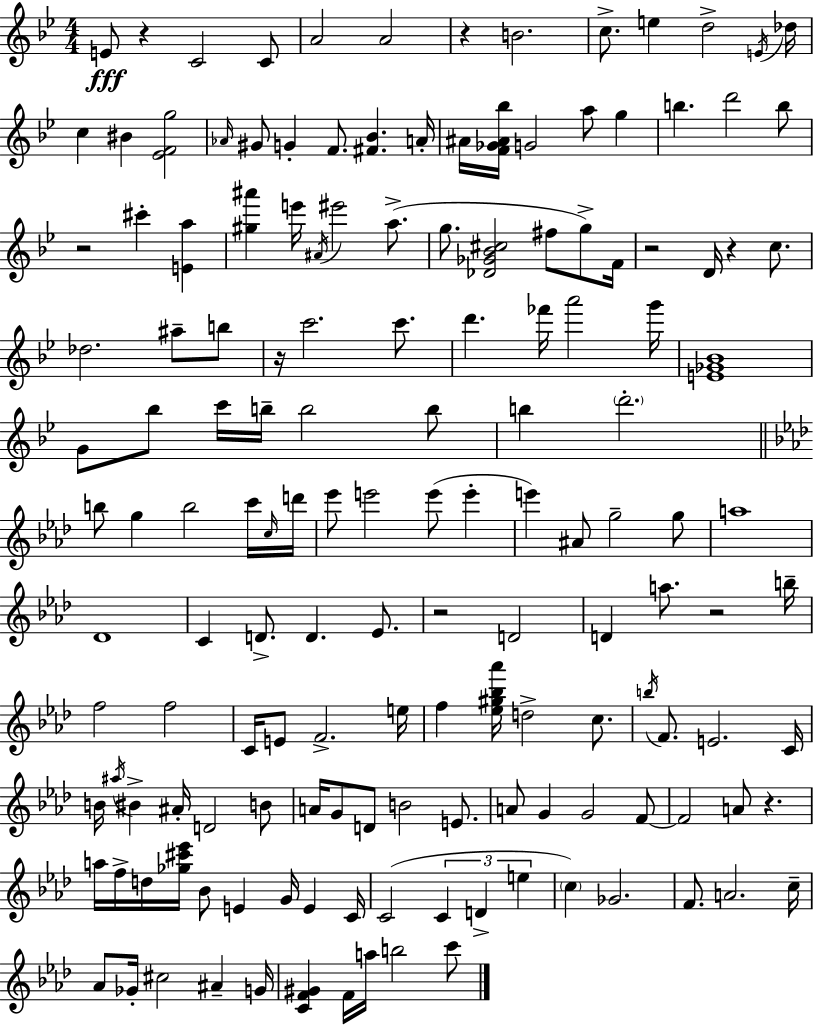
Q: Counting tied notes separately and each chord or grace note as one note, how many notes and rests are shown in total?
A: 152